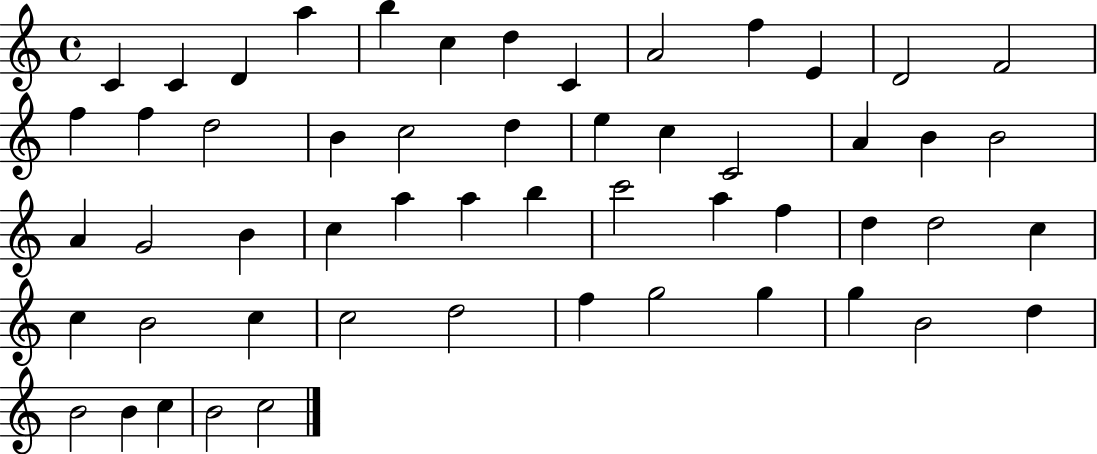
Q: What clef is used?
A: treble